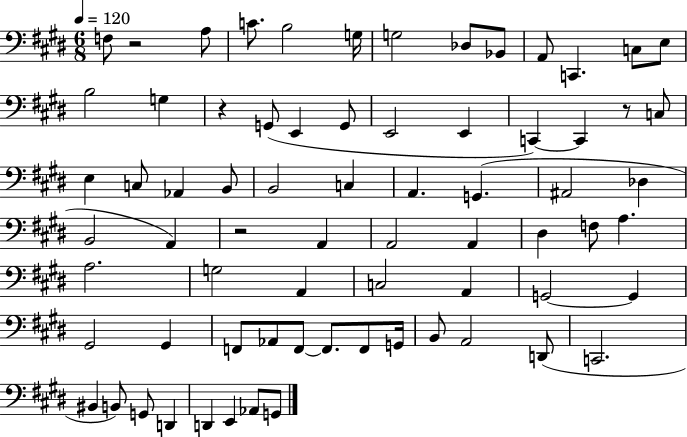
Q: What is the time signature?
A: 6/8